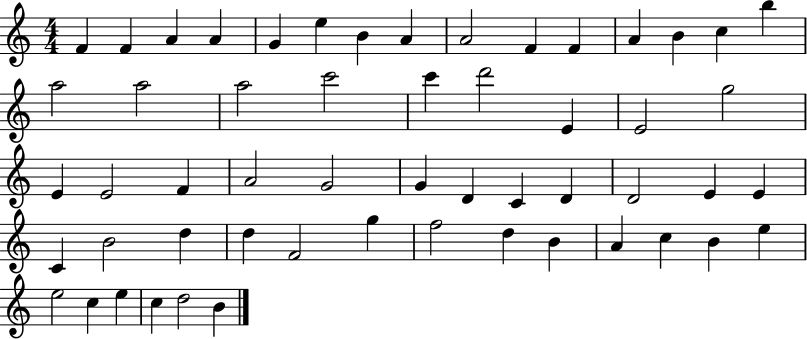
X:1
T:
M:4/4
L:1/8
K:C
F2 F2 A2 A2 | G2 e2 B2 A2 | A4 F2 F2 | A2 B2 c2 b2 |
a4 a4 | a4 c'4 | c'2 d'4 E2 | E4 g4 |
E2 E4 F2 | A4 G4 | G2 D2 C2 D2 | D4 E2 E2 |
C2 B4 d2 | d2 F4 g2 | f4 d2 B2 | A2 c2 B2 e2 |
e4 c2 e2 | c2 d4 B2 |]